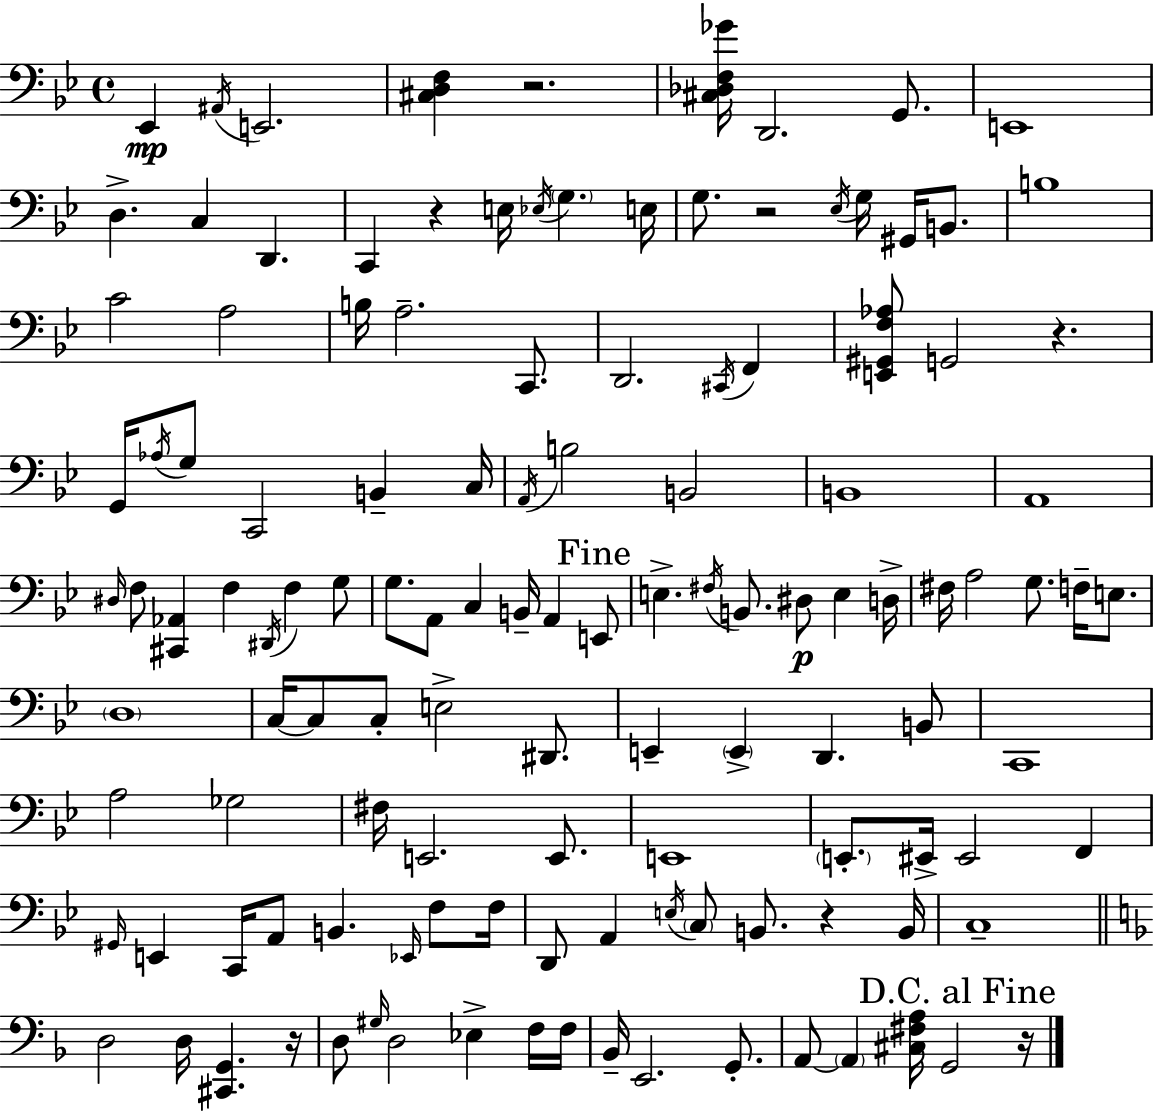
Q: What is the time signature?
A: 4/4